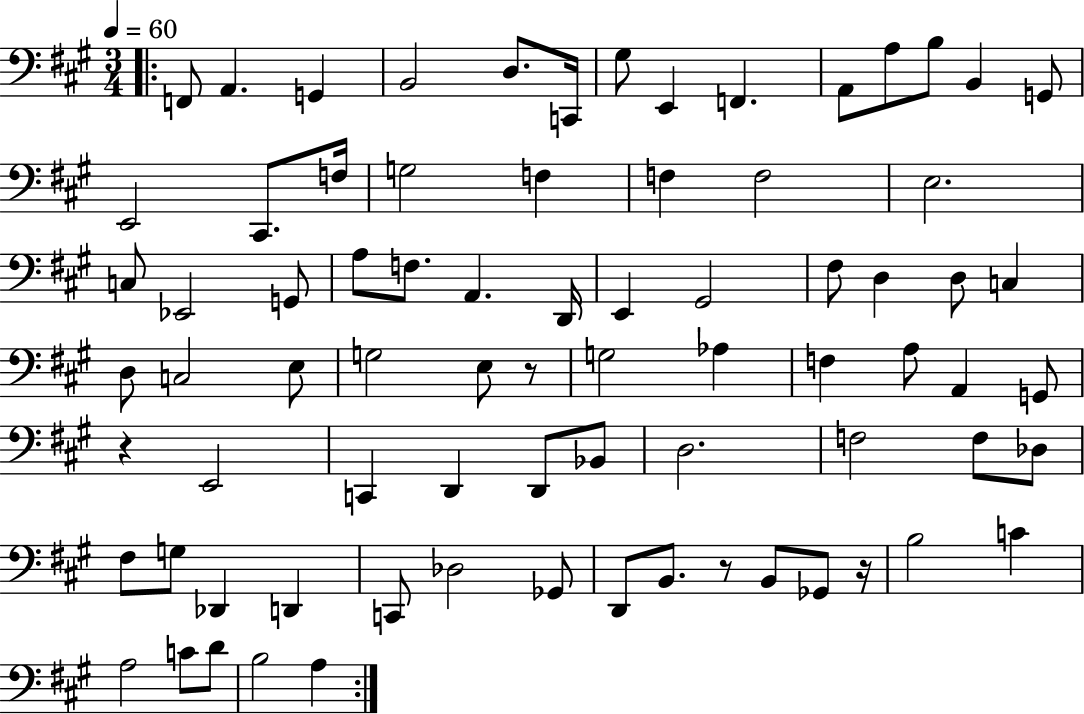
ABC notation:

X:1
T:
M:3/4
L:1/8
Q:1/4=60
K:A clef=bass
|: =F,, A,,3 =G,,2 | B,,4 D,3/2 =C,,/2 | G, E,,2 =F,,3 | A,, A, B, B,,2 =G,, |
E,,4 C,,3/2 =F,/2 | =G,4 =F,2 | =F,2 =F,4 | E,6 |
=C, _E,,4 =G,, | A, =F,3/2 A,,3 D,,/2 | E,,2 G,,4 | F, D,2 D, =C,2 |
D, =C,4 E, | =G,4 E, z | =G,4 _A,2 | =F,2 A, A,,2 =G,, |
z2 E,,4 | =C,,2 D,,2 D,, _B,, | D,6 | =F,4 =F, _D, |
F, =G, _D,,2 =D,,2 | =C,, _D,4 _G,, | D,, B,,3/2 z B,, _G,, z/2 | B,4 =C2 |
A,4 =C D | B,4 A,2 :|